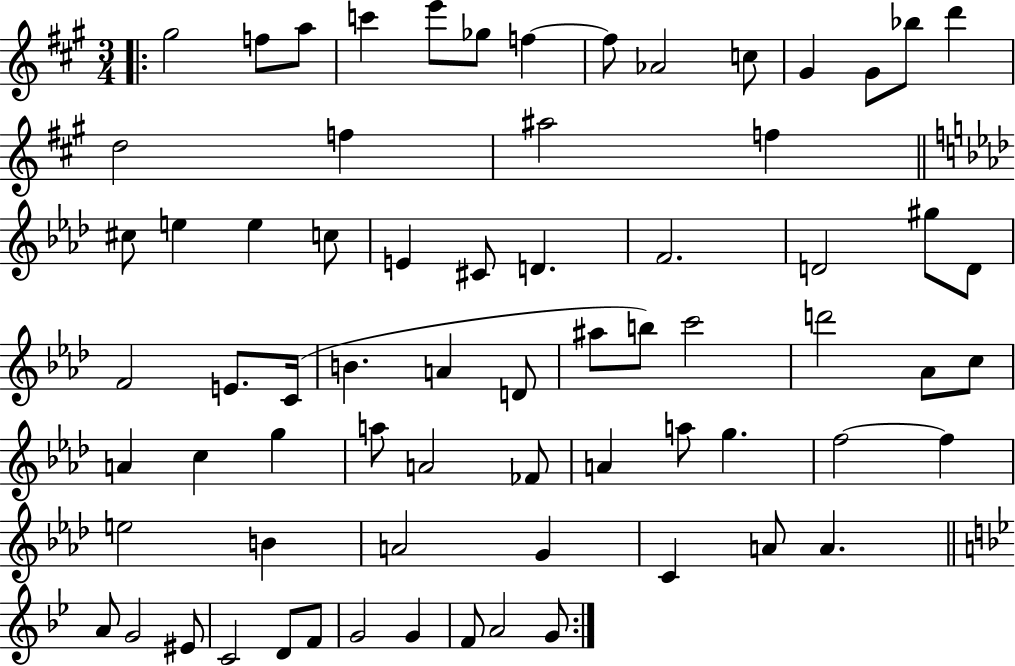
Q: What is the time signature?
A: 3/4